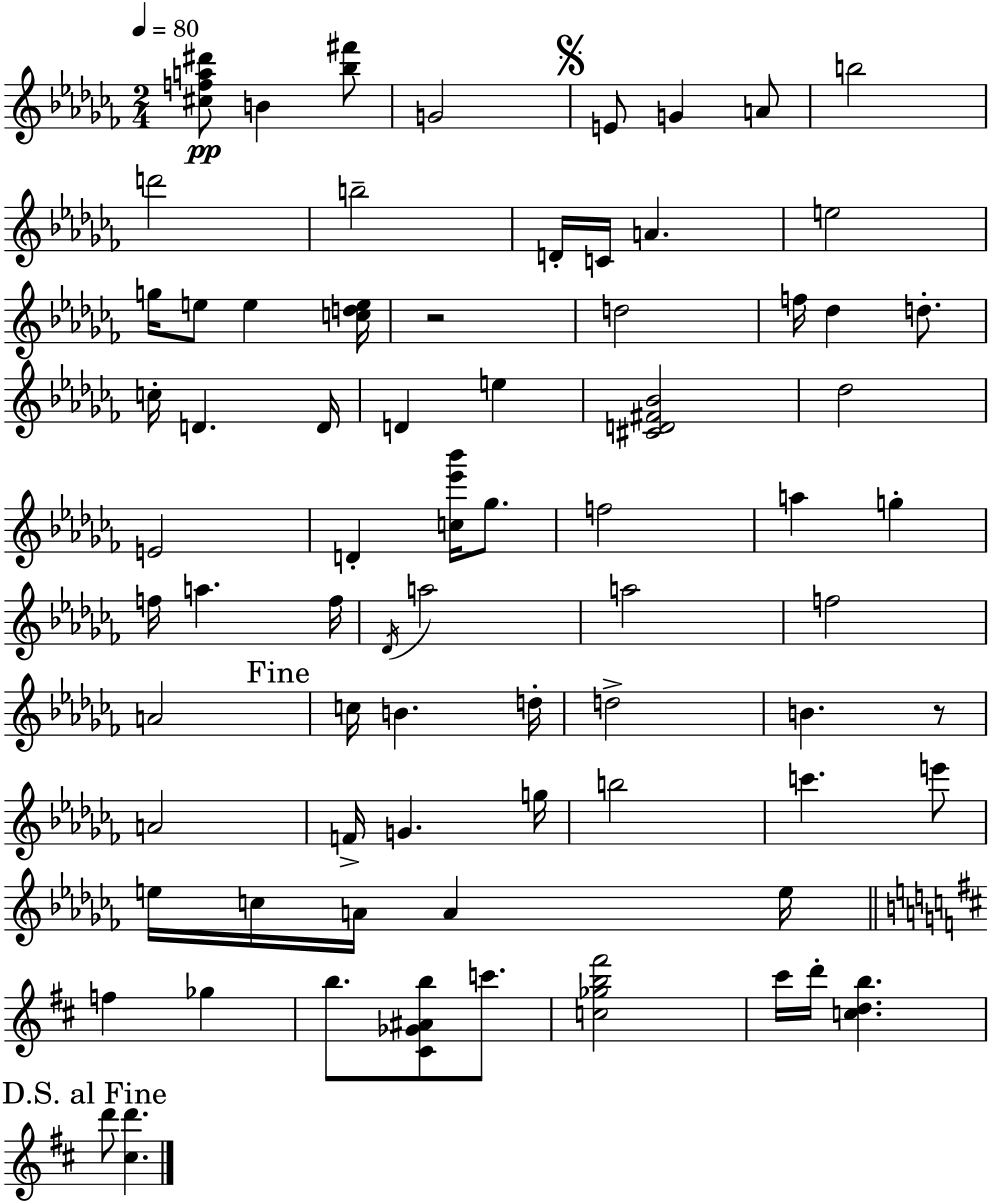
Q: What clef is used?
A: treble